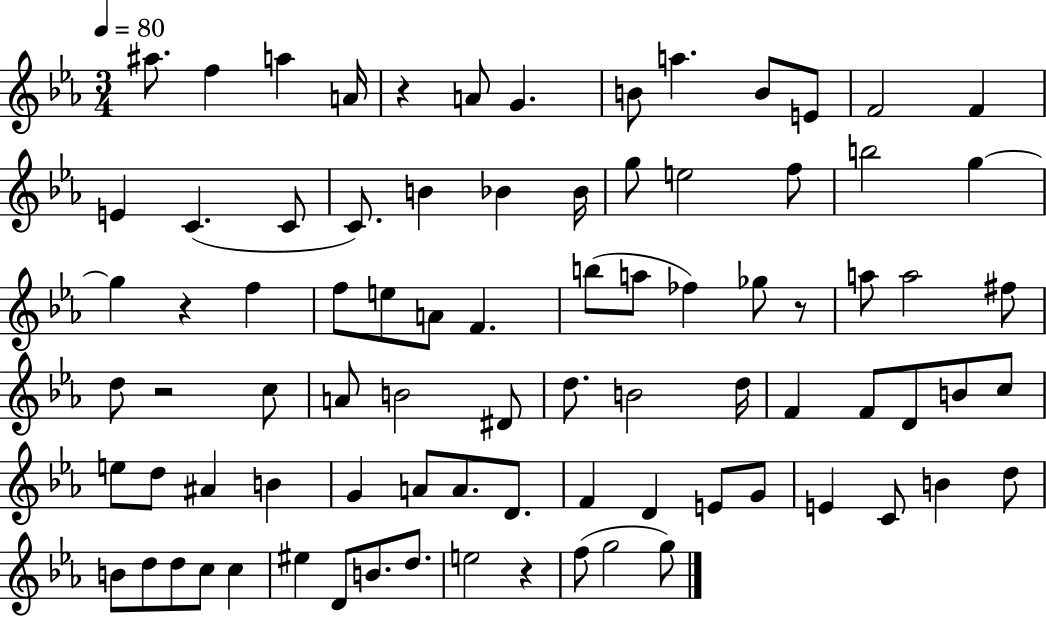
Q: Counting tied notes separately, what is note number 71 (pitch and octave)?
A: C5